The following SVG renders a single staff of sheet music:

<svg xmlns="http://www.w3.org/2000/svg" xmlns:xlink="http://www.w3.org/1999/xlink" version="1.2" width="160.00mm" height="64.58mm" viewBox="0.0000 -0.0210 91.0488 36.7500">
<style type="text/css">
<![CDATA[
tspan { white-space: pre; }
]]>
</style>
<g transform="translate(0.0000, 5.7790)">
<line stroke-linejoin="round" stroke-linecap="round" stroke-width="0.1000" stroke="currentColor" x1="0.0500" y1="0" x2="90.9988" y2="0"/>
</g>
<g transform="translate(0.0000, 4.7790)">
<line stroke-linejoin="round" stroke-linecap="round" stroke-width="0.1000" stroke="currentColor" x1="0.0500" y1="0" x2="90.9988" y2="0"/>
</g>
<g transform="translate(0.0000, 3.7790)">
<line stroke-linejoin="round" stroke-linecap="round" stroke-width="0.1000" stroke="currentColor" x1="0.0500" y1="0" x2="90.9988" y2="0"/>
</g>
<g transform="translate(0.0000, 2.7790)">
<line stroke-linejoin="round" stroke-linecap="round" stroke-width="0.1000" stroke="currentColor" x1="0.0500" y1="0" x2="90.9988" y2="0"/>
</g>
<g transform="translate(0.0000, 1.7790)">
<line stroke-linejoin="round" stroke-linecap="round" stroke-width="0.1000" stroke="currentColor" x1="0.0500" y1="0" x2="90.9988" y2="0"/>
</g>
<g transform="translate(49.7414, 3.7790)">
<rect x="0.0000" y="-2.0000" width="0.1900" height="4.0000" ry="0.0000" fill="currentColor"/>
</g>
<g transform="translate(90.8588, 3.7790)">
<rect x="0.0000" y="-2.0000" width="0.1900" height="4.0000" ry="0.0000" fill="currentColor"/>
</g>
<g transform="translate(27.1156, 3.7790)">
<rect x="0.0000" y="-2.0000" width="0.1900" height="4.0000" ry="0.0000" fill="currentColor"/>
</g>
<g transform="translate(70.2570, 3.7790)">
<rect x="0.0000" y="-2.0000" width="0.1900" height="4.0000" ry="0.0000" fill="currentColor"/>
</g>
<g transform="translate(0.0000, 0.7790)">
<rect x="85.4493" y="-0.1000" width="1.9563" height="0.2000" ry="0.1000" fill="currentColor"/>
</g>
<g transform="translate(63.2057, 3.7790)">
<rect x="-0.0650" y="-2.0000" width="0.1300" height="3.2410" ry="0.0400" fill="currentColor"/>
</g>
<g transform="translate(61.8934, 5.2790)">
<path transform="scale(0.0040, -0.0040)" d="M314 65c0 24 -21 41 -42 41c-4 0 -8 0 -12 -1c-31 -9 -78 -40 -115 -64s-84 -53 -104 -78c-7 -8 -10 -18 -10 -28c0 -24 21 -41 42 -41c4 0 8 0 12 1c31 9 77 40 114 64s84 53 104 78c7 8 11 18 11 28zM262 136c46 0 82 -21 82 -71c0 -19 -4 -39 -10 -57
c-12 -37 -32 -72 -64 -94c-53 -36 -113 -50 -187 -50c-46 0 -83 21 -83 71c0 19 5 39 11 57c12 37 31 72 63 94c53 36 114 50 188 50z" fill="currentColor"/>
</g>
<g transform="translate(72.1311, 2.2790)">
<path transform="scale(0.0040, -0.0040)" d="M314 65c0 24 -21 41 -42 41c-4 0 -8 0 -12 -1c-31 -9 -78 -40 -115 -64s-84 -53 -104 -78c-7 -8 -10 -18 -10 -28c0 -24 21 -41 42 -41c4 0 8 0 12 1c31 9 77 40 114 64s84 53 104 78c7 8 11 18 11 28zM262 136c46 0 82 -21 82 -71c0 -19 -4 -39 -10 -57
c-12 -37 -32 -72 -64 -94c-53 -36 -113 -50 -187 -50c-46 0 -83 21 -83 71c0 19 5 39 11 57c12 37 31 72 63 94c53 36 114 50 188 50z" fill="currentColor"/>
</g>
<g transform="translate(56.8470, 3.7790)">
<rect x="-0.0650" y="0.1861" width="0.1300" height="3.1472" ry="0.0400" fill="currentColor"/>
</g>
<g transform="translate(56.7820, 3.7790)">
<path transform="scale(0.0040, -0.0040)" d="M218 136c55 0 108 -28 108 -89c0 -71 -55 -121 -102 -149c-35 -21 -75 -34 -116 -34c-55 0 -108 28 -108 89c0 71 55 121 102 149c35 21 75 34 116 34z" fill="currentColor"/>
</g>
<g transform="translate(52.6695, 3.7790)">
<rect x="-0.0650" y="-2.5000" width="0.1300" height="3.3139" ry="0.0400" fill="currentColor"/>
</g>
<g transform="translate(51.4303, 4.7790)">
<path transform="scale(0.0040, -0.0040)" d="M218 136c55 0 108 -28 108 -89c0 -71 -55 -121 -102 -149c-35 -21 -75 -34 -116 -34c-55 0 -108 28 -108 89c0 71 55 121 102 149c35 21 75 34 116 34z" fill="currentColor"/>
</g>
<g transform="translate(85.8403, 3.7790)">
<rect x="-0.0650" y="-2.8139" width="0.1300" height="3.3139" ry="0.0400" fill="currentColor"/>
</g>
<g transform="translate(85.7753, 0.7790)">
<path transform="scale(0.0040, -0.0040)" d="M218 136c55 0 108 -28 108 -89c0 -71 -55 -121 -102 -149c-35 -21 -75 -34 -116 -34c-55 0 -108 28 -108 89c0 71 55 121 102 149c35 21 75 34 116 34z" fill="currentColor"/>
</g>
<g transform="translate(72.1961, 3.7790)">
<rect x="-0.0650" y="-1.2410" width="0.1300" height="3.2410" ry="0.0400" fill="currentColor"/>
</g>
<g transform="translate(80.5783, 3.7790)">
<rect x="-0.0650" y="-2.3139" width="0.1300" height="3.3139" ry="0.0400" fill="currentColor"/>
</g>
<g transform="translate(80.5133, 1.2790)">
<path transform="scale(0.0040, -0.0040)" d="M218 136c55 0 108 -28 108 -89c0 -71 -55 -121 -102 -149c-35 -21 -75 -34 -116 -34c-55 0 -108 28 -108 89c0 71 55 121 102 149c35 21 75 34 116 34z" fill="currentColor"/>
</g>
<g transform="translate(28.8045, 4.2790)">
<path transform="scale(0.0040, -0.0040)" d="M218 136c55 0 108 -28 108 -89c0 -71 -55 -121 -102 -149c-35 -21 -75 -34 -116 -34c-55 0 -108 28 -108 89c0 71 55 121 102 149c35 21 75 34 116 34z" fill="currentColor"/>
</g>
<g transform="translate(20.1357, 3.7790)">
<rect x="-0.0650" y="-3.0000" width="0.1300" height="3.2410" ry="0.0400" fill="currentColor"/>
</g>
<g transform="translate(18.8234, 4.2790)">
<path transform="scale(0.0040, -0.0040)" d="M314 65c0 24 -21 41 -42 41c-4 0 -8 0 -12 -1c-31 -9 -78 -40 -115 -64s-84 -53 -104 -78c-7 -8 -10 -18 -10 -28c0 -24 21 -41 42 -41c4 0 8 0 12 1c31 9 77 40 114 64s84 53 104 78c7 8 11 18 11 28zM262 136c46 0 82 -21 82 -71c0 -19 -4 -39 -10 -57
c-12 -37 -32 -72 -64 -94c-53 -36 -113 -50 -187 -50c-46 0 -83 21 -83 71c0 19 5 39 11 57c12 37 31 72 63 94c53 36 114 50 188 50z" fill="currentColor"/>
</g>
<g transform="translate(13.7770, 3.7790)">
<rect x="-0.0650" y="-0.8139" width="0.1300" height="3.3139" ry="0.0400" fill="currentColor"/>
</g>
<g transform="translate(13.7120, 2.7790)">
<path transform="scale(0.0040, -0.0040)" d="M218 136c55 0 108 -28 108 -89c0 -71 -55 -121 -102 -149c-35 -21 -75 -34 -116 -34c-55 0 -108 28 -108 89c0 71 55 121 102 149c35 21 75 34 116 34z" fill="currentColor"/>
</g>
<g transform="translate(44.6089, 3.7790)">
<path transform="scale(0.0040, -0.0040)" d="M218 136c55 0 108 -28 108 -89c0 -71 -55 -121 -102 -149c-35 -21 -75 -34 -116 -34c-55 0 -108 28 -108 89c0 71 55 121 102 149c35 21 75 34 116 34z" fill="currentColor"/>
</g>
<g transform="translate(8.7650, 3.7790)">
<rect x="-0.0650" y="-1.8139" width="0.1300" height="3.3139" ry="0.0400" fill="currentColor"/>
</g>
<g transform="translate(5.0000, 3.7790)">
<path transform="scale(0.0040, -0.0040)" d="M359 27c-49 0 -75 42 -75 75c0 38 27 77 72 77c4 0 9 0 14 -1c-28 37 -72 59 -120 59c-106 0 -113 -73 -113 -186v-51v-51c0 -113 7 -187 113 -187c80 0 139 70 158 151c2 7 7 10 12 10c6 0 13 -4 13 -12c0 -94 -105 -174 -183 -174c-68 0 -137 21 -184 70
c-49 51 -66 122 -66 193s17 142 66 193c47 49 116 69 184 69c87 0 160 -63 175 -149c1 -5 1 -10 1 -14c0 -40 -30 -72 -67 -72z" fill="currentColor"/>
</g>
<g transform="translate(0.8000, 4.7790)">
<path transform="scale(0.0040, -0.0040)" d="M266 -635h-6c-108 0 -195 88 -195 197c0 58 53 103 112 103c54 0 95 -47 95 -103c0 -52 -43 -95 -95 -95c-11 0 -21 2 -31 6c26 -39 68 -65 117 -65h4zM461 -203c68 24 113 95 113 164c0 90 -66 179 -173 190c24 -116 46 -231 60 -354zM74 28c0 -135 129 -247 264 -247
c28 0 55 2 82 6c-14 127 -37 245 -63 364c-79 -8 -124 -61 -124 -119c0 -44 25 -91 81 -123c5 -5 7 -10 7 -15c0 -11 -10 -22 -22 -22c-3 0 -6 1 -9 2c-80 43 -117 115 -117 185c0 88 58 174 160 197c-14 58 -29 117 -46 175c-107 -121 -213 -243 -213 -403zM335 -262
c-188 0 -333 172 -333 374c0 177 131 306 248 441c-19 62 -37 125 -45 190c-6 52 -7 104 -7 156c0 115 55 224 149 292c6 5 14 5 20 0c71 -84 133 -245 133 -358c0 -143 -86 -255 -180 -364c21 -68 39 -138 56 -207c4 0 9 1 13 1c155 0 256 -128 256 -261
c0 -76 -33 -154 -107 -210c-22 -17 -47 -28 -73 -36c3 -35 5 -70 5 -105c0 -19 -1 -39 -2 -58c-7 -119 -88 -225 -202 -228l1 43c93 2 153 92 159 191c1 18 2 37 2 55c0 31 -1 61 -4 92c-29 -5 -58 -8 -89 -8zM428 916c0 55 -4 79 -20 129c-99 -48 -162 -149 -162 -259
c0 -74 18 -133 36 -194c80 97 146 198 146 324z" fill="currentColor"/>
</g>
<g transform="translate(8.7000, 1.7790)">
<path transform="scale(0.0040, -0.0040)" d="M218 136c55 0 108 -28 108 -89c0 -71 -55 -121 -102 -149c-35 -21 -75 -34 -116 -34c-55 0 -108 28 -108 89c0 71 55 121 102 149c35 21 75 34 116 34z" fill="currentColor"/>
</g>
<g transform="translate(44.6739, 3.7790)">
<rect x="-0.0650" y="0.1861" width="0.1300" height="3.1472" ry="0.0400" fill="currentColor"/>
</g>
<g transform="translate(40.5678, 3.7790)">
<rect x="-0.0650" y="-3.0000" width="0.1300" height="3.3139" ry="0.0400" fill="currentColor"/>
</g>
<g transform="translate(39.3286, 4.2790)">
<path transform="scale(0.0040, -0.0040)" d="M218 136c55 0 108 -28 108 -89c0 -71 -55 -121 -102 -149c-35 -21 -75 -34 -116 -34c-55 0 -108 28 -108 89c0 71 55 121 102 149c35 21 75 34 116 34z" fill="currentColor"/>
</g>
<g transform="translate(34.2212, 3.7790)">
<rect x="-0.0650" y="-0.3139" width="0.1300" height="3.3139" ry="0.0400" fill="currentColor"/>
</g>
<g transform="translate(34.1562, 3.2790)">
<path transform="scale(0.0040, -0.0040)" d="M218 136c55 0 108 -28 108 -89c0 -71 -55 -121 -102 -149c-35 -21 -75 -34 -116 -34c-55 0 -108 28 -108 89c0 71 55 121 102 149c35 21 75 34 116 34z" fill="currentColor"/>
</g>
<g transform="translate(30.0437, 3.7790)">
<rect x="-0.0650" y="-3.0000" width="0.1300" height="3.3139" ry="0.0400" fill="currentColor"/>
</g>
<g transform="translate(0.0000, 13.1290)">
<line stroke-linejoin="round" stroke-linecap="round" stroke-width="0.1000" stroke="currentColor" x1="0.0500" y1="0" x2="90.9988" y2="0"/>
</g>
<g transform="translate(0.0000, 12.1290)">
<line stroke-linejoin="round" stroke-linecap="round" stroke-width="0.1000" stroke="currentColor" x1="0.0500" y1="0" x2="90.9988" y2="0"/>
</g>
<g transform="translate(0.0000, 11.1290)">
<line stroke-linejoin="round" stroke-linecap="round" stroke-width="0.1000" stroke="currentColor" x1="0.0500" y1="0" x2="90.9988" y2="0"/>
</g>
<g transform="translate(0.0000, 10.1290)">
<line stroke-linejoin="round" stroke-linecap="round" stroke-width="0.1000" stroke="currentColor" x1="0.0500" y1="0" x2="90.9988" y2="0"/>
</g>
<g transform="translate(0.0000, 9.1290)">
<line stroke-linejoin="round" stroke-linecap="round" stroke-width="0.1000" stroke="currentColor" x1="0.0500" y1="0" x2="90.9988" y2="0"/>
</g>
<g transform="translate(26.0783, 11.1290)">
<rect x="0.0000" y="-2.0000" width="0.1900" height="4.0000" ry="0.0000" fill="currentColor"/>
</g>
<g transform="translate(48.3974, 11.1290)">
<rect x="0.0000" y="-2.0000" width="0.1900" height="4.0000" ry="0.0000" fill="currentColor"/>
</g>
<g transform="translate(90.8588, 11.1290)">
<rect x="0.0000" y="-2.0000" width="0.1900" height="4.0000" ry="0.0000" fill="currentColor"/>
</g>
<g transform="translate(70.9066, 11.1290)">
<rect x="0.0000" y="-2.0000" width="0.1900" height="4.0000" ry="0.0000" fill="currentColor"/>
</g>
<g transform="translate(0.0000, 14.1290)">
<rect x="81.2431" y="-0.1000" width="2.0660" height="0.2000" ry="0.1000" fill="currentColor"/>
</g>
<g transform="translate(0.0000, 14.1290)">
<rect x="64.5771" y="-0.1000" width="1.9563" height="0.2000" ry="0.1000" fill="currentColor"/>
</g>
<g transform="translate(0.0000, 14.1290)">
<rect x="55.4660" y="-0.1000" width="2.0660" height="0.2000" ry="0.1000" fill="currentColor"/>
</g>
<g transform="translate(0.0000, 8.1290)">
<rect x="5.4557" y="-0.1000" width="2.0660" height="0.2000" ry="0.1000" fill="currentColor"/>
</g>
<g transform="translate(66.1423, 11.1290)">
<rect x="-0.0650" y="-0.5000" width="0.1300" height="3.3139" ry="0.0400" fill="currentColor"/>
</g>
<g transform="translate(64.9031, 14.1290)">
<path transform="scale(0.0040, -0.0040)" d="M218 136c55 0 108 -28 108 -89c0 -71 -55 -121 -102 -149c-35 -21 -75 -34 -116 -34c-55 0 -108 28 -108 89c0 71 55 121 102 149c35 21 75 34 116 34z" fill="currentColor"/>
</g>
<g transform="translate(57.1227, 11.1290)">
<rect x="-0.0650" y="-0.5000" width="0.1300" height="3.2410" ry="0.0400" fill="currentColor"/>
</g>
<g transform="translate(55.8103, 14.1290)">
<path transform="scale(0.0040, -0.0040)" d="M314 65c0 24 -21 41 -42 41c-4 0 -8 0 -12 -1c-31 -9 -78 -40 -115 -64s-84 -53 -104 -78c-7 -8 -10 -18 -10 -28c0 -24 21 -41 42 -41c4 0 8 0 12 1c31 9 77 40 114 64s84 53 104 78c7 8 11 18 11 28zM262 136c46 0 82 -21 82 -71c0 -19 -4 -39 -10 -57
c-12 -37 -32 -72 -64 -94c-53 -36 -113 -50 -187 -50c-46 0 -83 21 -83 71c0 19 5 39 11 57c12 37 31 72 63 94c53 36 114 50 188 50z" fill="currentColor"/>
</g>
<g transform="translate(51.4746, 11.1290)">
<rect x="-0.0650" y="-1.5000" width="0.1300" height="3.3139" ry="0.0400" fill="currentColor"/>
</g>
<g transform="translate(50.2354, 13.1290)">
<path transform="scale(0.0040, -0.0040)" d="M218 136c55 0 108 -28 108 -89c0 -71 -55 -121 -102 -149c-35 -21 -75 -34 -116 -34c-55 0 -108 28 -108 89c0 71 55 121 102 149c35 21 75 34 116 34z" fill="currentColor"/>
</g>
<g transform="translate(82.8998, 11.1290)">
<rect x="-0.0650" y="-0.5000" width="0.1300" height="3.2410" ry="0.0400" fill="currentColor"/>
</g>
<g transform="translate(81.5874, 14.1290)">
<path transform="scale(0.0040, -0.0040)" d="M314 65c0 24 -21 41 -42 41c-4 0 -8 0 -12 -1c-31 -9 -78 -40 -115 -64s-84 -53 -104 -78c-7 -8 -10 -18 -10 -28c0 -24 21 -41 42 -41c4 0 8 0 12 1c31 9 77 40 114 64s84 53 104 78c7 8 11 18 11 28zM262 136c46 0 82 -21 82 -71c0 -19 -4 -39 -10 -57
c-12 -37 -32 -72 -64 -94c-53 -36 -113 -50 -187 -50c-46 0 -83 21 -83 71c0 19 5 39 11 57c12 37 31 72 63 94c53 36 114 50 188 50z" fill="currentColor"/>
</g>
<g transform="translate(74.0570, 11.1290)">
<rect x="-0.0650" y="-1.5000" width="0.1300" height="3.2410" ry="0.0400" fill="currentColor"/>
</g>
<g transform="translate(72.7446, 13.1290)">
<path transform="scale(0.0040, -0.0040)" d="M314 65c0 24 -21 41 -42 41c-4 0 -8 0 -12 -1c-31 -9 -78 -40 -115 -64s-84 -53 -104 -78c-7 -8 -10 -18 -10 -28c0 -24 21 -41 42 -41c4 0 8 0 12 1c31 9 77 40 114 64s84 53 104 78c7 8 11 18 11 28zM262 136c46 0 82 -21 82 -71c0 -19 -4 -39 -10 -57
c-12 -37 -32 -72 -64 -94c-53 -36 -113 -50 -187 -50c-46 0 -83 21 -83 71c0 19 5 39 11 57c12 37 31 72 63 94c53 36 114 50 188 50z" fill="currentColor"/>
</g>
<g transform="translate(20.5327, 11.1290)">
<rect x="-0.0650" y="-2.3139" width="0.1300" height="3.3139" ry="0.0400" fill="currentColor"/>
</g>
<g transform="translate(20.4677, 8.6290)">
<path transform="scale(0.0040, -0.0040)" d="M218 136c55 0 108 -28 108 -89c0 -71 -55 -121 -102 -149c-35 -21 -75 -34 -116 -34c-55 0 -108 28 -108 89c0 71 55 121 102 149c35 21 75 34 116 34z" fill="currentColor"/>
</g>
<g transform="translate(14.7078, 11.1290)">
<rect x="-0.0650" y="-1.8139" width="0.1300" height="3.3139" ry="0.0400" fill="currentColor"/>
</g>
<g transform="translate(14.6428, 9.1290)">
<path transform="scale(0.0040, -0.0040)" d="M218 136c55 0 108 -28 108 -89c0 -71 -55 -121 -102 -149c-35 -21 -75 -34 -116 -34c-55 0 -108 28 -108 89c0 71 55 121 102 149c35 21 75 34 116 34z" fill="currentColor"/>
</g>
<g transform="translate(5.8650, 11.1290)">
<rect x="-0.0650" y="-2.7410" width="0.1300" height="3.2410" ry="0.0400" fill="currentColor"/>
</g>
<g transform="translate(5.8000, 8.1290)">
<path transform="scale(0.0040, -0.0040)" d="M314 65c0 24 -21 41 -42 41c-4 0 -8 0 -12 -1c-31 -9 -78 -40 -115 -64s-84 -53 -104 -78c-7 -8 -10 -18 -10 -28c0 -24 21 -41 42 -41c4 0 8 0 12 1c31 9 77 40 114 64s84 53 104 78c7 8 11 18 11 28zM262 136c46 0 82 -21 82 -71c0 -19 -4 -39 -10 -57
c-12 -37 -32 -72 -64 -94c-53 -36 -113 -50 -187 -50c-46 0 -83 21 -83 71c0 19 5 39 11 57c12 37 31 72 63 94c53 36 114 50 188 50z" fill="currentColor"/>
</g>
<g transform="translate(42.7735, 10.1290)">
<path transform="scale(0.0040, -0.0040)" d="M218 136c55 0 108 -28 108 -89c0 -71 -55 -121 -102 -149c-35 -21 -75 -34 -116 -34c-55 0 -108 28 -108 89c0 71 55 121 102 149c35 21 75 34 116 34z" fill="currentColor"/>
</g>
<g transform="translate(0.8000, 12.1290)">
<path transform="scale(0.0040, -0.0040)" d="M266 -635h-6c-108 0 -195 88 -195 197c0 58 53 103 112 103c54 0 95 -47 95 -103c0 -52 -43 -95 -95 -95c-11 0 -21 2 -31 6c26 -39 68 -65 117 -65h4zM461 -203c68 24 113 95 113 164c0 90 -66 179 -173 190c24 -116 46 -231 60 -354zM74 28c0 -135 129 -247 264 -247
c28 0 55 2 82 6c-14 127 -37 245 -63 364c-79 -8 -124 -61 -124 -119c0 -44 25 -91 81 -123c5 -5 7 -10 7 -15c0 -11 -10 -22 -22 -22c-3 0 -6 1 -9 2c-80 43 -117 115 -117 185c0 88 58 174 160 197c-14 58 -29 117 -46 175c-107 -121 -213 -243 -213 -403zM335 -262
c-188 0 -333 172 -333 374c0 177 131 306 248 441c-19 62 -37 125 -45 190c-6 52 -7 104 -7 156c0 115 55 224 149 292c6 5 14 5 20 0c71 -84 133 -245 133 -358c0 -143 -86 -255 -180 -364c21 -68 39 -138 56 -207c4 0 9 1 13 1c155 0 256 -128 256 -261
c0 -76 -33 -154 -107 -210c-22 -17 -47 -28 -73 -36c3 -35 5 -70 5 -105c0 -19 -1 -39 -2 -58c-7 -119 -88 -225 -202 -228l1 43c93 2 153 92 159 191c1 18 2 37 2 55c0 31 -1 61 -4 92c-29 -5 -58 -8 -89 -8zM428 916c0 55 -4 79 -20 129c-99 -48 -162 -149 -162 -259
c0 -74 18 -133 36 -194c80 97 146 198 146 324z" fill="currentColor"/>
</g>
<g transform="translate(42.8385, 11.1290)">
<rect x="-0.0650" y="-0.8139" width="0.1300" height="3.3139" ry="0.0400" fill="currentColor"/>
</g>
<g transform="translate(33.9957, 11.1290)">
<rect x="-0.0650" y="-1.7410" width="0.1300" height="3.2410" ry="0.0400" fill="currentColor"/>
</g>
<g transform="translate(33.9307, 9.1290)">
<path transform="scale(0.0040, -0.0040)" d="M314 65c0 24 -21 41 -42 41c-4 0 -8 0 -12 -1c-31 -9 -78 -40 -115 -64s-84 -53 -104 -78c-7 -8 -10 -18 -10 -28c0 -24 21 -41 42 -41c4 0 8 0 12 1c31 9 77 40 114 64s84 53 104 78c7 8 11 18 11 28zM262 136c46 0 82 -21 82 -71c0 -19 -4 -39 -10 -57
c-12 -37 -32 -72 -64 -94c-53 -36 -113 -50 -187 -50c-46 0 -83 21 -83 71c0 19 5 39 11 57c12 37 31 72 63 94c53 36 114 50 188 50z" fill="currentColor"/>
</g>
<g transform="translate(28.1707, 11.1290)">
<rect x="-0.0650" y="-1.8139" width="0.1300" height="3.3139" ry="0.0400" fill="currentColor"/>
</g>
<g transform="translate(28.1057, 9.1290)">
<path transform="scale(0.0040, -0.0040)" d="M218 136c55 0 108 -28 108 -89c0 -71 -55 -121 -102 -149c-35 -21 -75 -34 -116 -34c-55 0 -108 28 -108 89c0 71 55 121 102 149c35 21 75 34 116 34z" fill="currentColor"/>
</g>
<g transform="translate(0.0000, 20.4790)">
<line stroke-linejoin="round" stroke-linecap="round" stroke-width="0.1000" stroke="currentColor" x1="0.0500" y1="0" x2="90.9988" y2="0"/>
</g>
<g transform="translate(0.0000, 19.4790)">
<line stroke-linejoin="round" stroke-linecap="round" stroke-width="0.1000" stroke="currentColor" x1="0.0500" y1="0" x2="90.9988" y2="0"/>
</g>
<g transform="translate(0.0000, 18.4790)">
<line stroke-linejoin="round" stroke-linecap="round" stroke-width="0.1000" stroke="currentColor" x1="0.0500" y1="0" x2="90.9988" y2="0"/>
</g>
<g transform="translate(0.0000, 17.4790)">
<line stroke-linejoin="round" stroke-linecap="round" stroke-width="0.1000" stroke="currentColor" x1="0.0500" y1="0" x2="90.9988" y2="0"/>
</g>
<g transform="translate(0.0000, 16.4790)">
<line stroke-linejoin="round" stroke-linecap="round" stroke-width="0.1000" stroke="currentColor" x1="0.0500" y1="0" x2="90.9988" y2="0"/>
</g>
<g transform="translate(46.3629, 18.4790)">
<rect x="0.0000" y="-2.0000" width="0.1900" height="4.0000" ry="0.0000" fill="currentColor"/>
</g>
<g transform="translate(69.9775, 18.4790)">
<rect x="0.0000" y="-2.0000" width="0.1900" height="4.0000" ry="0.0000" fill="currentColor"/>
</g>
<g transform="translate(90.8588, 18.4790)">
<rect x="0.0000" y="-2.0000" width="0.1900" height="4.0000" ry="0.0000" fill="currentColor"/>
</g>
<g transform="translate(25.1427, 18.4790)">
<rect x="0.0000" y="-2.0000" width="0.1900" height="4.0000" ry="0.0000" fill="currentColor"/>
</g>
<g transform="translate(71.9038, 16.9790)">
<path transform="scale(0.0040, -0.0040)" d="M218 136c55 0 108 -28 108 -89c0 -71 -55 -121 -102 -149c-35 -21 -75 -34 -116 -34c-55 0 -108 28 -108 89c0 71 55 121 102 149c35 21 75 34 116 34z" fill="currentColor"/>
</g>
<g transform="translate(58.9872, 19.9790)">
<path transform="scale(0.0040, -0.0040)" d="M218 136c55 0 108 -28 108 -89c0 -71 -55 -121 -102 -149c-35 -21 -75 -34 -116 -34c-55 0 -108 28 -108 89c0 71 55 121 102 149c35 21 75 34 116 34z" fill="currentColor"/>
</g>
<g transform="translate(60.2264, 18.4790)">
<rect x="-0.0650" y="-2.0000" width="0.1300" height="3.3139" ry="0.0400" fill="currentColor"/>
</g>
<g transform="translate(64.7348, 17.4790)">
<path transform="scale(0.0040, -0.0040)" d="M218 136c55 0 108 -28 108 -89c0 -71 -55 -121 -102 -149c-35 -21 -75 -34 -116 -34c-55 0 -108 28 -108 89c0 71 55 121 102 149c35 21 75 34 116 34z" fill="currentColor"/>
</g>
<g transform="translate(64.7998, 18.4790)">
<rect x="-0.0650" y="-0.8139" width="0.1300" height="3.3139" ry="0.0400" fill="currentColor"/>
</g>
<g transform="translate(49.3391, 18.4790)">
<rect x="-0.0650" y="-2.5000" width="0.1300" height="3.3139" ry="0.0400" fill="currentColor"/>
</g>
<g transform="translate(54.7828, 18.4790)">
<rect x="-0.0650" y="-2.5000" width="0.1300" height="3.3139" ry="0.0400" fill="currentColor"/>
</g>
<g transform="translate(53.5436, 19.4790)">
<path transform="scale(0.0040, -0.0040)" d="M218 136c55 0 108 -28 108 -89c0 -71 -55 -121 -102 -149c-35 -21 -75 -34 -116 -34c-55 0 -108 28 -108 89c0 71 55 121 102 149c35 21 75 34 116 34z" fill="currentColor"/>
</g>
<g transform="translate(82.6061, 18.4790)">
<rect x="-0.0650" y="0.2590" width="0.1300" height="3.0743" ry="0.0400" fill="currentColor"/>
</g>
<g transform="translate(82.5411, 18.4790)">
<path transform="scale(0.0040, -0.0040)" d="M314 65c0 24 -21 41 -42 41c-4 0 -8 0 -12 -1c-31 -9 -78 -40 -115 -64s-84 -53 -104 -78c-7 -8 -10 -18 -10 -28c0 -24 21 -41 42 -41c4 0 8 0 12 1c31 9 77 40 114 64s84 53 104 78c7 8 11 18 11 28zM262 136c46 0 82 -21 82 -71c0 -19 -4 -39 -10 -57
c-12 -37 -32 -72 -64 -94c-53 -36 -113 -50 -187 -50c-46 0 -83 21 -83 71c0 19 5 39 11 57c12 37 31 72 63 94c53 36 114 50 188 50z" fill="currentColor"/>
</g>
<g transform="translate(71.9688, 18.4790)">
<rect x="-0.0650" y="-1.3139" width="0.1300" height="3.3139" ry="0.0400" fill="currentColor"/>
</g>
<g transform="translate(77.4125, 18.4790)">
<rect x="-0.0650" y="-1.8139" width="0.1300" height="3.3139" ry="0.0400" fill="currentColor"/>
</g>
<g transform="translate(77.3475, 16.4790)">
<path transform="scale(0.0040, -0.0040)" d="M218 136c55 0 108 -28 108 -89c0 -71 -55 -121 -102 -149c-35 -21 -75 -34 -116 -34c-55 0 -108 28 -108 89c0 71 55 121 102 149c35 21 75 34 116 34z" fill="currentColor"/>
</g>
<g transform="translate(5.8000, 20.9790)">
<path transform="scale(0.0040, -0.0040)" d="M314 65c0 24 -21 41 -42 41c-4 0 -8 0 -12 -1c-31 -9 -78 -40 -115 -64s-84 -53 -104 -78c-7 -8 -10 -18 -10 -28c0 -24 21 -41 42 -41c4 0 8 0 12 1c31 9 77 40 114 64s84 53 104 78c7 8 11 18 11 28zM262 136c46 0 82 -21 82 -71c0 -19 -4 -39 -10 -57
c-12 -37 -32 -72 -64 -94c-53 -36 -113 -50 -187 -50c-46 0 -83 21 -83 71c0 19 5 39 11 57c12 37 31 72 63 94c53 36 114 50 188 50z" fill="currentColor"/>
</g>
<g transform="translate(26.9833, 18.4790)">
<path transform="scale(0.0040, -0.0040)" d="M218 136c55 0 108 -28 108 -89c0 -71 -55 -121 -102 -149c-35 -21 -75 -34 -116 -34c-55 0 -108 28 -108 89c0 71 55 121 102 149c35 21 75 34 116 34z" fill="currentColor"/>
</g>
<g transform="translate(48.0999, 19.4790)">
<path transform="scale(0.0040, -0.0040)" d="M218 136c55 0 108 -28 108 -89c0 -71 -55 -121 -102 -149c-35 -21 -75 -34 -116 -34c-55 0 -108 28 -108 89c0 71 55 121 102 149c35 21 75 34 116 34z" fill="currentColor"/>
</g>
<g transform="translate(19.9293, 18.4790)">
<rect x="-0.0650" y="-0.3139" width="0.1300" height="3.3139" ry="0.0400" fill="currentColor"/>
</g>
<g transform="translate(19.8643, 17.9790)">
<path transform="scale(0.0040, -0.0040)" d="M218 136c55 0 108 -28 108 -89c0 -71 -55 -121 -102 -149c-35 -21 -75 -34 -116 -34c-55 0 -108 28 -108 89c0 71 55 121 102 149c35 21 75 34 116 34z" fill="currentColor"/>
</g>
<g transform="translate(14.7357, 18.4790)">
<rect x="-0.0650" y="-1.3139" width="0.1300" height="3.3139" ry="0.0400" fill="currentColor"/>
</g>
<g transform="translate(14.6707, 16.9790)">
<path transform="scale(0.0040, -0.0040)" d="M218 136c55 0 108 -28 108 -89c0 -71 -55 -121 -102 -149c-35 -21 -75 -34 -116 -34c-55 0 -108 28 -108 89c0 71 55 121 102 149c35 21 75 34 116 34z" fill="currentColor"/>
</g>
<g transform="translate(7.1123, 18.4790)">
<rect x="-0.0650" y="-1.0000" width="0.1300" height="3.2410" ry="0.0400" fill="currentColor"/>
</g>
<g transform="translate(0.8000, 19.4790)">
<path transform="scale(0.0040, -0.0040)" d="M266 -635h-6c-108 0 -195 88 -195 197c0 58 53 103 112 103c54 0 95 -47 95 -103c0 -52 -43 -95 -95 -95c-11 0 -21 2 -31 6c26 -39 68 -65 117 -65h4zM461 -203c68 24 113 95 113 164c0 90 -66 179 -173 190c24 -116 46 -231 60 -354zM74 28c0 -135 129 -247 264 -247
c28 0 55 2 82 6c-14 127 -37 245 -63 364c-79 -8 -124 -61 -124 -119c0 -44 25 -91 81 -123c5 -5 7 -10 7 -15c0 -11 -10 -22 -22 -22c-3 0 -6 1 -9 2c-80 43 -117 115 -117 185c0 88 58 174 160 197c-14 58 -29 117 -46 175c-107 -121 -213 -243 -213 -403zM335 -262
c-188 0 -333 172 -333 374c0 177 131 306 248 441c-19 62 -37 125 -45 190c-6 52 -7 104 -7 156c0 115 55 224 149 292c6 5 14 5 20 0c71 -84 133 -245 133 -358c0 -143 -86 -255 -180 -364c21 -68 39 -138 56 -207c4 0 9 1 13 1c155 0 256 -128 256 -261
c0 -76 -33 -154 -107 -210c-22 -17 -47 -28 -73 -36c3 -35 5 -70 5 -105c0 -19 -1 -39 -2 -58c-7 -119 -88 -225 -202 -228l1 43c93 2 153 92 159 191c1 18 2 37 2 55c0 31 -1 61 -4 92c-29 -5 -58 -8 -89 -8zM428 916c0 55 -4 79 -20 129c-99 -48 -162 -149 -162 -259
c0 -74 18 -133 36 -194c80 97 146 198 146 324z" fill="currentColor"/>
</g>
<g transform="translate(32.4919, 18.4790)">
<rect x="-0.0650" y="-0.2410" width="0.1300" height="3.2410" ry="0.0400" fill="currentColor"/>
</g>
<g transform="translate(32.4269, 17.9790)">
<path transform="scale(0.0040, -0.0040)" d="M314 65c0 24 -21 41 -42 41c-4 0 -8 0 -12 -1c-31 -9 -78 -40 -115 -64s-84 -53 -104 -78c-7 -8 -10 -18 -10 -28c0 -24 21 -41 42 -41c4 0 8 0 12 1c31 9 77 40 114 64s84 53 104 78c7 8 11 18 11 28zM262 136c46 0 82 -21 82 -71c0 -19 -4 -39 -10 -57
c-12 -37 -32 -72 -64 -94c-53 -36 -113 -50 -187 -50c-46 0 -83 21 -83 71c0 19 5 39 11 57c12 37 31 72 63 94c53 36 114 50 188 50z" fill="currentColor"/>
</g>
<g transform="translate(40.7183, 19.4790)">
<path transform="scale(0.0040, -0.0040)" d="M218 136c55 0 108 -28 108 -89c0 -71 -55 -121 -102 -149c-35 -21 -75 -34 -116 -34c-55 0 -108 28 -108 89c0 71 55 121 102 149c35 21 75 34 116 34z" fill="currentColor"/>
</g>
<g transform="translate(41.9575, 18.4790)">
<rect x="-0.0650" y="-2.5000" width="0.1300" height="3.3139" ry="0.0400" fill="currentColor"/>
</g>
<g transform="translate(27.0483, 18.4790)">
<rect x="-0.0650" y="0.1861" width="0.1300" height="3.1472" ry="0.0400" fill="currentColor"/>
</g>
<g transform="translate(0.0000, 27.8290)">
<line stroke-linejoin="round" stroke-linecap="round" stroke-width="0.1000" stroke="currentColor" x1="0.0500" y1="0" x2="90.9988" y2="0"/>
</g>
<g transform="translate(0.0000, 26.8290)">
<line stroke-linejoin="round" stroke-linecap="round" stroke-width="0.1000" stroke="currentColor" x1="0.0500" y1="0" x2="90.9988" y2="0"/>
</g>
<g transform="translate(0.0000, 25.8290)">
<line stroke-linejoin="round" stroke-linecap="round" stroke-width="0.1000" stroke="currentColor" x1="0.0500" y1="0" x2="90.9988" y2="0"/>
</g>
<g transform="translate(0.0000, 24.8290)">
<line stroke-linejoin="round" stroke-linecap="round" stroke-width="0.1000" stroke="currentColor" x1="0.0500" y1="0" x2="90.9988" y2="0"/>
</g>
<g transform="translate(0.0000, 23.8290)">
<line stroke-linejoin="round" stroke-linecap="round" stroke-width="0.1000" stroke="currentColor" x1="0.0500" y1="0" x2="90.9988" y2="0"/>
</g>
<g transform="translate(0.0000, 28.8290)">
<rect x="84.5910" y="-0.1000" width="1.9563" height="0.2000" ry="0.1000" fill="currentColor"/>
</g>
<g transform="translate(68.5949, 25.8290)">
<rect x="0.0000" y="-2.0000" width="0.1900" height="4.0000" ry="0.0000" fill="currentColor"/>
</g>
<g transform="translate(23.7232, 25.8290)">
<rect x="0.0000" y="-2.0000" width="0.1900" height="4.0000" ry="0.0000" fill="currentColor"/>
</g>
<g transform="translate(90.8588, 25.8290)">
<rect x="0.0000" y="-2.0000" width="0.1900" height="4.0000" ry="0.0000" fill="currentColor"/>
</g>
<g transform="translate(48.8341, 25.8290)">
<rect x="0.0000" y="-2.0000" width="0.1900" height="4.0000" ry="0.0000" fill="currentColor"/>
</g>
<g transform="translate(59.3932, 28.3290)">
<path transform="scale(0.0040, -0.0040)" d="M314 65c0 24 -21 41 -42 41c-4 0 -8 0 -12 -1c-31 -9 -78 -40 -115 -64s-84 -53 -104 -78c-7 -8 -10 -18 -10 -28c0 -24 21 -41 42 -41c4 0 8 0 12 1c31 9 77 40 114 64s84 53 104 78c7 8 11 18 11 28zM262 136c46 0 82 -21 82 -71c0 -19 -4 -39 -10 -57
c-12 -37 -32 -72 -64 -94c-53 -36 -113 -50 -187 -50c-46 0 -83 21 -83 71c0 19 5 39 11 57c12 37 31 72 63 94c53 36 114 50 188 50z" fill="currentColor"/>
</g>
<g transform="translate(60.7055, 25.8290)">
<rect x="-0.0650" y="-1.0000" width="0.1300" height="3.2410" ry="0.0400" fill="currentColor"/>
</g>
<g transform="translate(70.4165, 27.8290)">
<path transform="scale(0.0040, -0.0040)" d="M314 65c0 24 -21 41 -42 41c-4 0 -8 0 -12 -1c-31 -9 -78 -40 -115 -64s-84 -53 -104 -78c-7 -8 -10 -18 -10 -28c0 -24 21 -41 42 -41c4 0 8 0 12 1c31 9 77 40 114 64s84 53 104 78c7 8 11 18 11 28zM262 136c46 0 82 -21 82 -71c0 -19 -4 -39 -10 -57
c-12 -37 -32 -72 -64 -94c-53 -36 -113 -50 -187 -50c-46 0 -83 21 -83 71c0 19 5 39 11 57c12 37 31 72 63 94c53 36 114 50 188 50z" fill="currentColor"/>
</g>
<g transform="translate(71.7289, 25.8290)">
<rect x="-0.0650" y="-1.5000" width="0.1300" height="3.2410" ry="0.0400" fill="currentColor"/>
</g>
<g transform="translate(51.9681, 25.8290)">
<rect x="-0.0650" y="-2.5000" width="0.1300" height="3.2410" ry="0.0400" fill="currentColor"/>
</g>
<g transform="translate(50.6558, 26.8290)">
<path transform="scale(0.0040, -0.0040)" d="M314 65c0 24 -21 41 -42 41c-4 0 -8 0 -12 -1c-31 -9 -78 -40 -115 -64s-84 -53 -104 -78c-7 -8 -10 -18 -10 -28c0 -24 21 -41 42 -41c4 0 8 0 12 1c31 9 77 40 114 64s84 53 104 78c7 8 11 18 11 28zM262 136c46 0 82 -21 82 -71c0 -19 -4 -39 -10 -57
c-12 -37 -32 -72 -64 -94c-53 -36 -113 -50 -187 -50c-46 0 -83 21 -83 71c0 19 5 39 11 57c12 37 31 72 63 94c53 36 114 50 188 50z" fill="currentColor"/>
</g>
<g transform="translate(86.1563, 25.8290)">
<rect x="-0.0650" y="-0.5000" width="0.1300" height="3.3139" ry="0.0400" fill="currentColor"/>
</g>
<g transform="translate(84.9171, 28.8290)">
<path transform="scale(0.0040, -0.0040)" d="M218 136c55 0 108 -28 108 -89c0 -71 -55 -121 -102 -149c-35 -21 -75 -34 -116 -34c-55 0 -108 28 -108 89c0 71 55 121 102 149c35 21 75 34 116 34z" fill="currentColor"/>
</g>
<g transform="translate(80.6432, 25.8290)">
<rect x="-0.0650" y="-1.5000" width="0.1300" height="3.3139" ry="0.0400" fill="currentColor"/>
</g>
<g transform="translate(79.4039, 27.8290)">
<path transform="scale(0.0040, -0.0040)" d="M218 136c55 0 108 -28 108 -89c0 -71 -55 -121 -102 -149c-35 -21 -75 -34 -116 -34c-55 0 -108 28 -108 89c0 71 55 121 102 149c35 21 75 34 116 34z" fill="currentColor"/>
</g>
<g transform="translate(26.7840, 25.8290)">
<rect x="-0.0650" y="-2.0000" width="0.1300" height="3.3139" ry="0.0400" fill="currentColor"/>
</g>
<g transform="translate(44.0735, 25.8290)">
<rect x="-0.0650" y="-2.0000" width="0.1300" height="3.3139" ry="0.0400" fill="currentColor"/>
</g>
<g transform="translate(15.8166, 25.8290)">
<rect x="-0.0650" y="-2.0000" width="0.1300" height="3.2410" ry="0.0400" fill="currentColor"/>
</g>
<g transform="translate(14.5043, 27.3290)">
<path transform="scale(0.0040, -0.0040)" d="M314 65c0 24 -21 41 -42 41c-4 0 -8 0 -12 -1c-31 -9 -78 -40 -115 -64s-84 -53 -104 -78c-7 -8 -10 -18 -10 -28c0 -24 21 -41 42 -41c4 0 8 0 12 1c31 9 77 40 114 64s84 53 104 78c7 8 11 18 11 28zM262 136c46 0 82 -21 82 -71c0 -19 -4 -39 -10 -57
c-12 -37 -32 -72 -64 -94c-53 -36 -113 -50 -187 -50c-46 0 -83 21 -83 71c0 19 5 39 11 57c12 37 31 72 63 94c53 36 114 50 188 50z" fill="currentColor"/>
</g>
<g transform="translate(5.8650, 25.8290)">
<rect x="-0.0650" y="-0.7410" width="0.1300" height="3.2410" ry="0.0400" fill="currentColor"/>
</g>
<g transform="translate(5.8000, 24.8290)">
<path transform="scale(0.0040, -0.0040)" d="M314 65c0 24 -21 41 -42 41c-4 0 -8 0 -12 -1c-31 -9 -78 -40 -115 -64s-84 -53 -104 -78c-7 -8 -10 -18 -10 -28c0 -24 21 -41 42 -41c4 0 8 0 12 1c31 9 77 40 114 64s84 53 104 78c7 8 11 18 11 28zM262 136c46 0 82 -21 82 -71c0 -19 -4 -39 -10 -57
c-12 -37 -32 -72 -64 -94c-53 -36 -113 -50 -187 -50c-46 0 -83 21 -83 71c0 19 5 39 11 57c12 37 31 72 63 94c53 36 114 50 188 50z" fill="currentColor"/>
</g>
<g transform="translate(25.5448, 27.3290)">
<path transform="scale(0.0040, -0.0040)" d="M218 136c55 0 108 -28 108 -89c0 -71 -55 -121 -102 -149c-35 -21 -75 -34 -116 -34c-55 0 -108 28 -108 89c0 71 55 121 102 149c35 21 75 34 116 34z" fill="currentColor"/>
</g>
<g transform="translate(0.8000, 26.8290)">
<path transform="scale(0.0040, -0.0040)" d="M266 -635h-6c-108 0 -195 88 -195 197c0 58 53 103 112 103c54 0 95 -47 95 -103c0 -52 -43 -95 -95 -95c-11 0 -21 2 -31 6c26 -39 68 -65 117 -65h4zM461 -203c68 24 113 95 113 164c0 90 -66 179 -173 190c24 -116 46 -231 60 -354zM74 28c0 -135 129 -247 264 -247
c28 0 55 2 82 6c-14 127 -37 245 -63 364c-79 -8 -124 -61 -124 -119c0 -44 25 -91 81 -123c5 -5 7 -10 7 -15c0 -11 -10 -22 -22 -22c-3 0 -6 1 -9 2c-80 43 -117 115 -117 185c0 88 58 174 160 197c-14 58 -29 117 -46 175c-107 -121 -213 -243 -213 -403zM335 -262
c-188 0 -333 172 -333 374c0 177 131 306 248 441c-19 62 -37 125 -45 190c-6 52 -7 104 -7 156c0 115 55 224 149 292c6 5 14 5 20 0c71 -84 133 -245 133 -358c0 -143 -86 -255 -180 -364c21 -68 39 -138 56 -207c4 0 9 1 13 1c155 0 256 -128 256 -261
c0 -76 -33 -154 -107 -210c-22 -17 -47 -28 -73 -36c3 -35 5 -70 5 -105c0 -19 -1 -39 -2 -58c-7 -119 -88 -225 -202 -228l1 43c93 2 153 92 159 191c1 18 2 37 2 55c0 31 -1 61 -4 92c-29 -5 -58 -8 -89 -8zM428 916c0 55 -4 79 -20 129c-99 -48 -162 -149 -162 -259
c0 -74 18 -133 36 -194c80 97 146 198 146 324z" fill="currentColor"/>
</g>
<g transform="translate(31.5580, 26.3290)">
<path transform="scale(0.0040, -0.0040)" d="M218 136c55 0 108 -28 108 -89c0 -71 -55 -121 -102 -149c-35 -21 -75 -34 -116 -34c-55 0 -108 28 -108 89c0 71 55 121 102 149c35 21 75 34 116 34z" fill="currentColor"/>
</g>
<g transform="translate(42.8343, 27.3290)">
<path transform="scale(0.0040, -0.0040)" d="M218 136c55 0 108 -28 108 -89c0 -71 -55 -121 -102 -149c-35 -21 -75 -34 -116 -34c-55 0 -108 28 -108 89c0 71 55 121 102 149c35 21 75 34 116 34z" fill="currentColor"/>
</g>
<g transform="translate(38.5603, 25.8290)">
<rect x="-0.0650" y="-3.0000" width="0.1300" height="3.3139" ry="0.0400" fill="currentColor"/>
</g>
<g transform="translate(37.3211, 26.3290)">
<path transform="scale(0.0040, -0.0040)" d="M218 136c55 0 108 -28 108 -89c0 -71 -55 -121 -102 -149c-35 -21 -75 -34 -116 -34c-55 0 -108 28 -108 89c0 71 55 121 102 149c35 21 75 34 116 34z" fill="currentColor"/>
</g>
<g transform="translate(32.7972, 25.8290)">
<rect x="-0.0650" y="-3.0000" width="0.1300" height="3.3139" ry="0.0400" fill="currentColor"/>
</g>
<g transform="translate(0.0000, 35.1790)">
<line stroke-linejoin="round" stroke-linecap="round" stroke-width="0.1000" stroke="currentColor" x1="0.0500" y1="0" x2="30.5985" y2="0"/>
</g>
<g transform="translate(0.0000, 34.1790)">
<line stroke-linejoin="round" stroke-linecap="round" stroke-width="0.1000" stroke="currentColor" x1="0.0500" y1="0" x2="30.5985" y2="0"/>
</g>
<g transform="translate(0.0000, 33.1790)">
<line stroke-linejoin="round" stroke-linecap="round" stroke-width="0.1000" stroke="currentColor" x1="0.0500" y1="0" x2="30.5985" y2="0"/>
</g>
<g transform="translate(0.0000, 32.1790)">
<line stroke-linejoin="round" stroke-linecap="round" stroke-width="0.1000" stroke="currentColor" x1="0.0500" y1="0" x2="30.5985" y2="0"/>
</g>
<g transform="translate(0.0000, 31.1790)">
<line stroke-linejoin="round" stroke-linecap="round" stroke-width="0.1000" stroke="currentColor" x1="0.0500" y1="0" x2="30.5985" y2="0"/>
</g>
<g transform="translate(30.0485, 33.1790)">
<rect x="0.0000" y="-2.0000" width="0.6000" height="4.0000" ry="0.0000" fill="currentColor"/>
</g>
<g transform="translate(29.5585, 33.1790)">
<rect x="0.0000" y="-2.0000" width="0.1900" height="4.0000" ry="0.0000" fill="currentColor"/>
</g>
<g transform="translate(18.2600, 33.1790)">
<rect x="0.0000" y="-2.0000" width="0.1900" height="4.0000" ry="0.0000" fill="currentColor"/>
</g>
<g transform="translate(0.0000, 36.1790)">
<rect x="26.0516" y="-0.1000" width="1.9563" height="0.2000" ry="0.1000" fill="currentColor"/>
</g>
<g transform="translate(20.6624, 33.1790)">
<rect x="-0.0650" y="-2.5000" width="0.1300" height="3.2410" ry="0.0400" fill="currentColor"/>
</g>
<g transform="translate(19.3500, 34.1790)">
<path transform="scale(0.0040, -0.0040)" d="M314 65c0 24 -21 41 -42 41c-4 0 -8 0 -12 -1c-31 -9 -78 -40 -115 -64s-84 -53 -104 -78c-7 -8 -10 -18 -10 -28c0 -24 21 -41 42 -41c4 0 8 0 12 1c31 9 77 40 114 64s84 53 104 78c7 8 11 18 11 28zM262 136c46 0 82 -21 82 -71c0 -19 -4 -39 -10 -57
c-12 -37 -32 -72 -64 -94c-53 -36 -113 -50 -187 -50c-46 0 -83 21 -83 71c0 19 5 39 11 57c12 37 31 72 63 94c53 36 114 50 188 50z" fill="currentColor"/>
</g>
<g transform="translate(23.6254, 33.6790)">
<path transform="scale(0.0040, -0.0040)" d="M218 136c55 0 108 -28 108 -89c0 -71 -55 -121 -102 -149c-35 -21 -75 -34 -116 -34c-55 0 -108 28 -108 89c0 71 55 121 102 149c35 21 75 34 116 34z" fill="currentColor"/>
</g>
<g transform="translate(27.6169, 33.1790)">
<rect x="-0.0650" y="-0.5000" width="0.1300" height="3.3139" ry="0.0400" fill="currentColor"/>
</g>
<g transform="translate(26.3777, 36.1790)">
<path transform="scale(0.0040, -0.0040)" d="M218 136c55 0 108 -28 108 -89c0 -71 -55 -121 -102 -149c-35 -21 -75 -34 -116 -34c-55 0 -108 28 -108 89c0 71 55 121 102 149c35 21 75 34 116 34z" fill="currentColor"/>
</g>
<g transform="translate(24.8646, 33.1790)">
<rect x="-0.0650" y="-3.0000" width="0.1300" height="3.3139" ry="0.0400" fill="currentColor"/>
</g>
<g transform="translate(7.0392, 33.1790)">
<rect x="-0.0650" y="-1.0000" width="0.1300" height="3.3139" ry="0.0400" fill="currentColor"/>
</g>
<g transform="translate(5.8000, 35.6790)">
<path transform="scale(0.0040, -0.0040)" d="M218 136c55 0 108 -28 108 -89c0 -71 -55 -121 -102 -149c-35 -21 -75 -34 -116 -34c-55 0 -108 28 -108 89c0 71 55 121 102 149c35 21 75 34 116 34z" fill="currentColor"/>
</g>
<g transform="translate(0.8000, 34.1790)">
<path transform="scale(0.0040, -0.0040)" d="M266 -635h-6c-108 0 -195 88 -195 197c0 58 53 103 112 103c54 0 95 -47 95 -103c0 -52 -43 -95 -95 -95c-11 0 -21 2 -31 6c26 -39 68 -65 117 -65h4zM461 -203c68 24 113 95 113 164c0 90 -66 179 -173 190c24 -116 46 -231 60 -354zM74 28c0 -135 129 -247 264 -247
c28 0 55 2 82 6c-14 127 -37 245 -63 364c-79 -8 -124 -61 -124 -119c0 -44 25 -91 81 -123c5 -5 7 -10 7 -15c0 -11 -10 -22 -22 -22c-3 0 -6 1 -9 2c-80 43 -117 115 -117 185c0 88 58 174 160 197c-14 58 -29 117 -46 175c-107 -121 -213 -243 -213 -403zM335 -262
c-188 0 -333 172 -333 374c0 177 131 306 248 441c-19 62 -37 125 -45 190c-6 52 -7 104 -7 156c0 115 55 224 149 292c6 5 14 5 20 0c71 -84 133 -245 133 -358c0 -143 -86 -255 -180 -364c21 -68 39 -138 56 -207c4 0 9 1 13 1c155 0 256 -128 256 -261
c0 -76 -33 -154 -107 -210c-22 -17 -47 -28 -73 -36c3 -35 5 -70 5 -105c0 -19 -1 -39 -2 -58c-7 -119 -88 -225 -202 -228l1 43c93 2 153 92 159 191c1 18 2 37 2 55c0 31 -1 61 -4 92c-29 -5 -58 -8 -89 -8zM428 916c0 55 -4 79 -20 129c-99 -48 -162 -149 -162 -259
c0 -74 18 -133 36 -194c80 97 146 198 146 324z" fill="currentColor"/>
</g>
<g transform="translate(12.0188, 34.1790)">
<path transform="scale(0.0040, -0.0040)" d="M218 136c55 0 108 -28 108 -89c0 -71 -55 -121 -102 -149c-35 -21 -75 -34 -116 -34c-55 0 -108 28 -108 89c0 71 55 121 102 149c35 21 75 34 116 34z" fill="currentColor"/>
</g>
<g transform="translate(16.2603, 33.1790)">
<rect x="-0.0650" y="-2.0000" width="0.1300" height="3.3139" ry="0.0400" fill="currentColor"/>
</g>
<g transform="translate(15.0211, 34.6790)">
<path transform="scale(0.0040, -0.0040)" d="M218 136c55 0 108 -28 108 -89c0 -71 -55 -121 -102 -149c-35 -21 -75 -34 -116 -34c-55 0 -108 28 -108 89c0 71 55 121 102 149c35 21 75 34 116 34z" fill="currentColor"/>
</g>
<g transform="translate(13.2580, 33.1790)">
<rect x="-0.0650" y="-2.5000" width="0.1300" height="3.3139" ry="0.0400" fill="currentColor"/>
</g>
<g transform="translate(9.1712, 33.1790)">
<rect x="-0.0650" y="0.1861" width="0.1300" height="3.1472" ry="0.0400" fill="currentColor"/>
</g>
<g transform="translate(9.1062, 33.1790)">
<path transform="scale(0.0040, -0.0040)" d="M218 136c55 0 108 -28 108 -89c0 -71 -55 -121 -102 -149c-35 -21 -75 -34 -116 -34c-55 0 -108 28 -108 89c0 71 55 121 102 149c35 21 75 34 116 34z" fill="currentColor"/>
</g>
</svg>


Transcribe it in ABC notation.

X:1
T:
M:C
L:1/8
K:C
f2 d2 A4 | A2 c2 A2 B2 | G2 B2 F4 | e4 g2 a2 |
a4 f2 g2 | f2 f4 d2 | E2 C4 C2 | E4 C4 |
D4 e2 c2 | B2 c4 G2 | G2 G2 F2 d2 | e2 f2 B4 |
d4 F4 | F2 A2 A2 F2 | G4 D4 | E4 E2 C2 |
D2 B2 G2 F2 | G4 A2 C2 |]